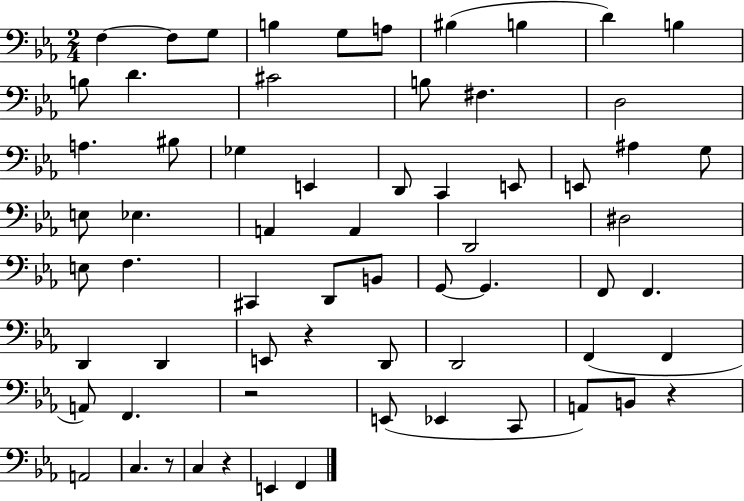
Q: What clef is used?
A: bass